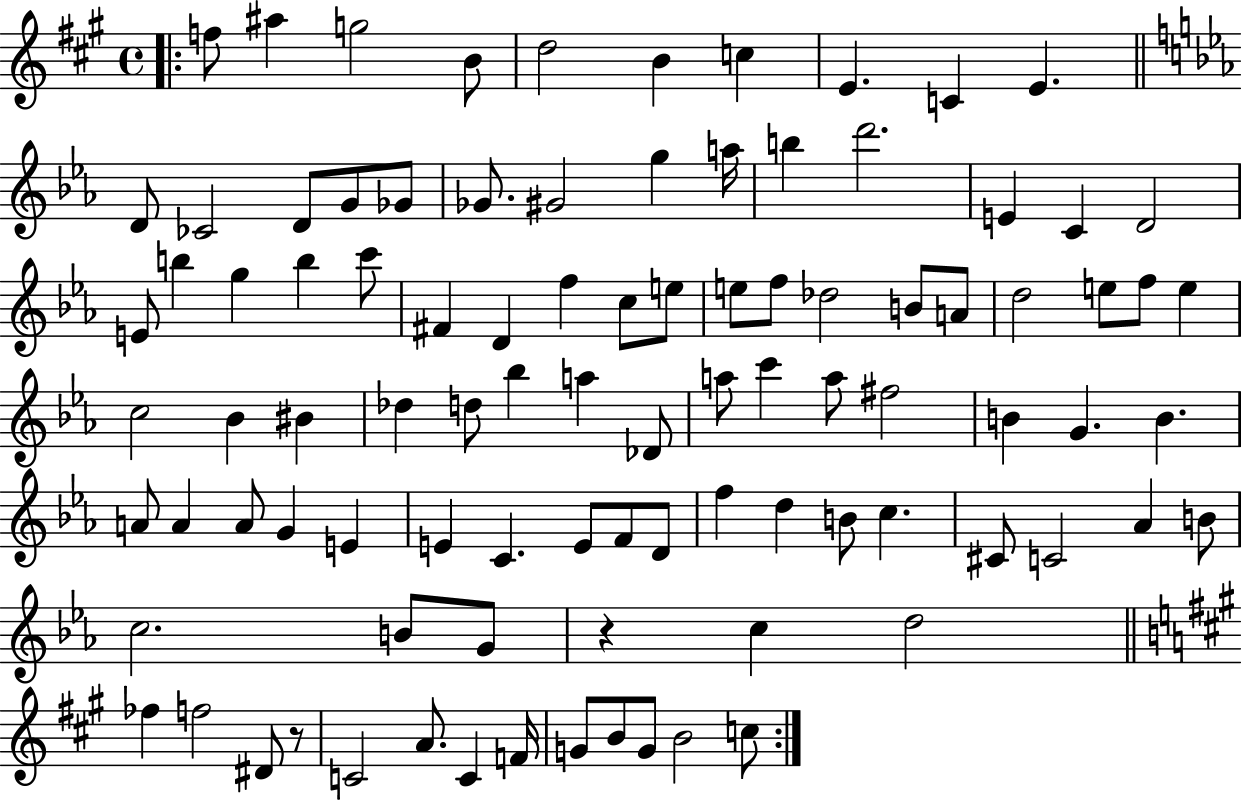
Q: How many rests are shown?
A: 2